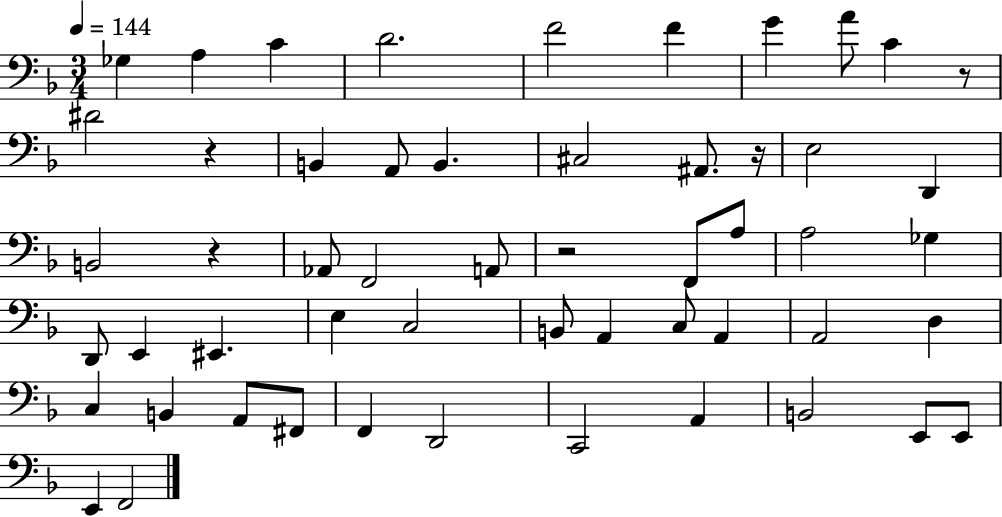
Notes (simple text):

Gb3/q A3/q C4/q D4/h. F4/h F4/q G4/q A4/e C4/q R/e D#4/h R/q B2/q A2/e B2/q. C#3/h A#2/e. R/s E3/h D2/q B2/h R/q Ab2/e F2/h A2/e R/h F2/e A3/e A3/h Gb3/q D2/e E2/q E#2/q. E3/q C3/h B2/e A2/q C3/e A2/q A2/h D3/q C3/q B2/q A2/e F#2/e F2/q D2/h C2/h A2/q B2/h E2/e E2/e E2/q F2/h